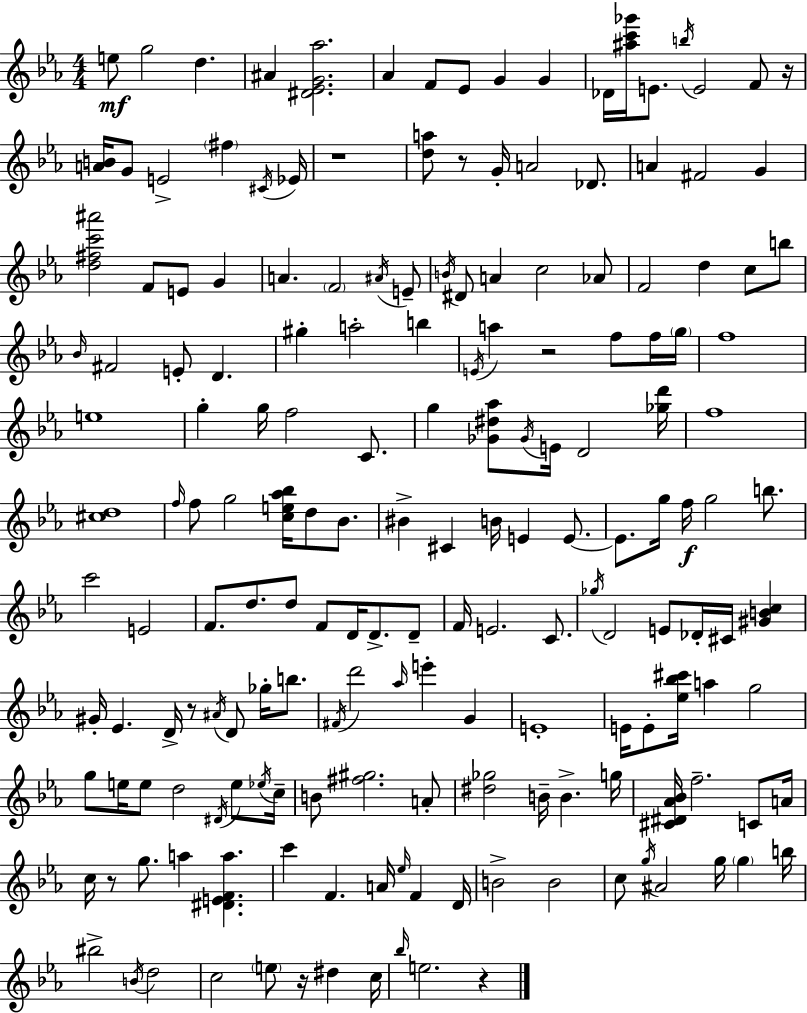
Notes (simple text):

E5/e G5/h D5/q. A#4/q [D#4,Eb4,G4,Ab5]/h. Ab4/q F4/e Eb4/e G4/q G4/q Db4/s [A#5,C6,Gb6]/s E4/e. {B5/s} E4/h F4/e R/s [A4,B4]/s G4/e E4/h F#5/q {C#4/s} Eb4/s R/w [D5,A5]/e R/e G4/s A4/h Db4/e. A4/q F#4/h G4/q [D5,F#5,C6,A#6]/h F4/e E4/e G4/q A4/q. F4/h {A#4/s} E4/e {B4/s} D#4/e A4/q C5/h Ab4/e F4/h D5/q C5/e B5/e {Bb4/s} F#4/h E4/e D4/q. G#5/q A5/h B5/q {E4/s} A5/q R/h F5/e F5/s G5/s F5/w E5/w G5/q G5/s F5/h C4/e. G5/q [Gb4,D#5,Ab5]/e {Gb4/s} E4/s D4/h [Gb5,D6]/s F5/w [C#5,D5]/w {F5/s} F5/e G5/h [C5,E5,Ab5,Bb5]/s D5/e Bb4/e. B#4/q C#4/q B4/s E4/q E4/e. E4/e. G5/s F5/s G5/h B5/e. C6/h E4/h F4/e. D5/e. D5/e F4/e D4/s D4/e. D4/e F4/s E4/h. C4/e. {Gb5/s} D4/h E4/e Db4/s C#4/s [G#4,B4,C5]/q G#4/s Eb4/q. D4/s R/e {A#4/s} D4/e Gb5/s B5/e. {F#4/s} D6/h {Ab5/s} E6/q G4/q E4/w E4/s E4/e [Eb5,Bb5,C#6]/s A5/q G5/h G5/e E5/s E5/e D5/h {D#4/s} E5/e {Eb5/s} C5/s B4/e [F#5,G#5]/h. A4/e [D#5,Gb5]/h B4/s B4/q. G5/s [C#4,D#4,Ab4,Bb4]/s F5/h. C4/e A4/s C5/s R/e G5/e. A5/q [D#4,E4,F4,A5]/q. C6/q F4/q. A4/s {Eb5/s} F4/q D4/s B4/h B4/h C5/e {G5/s} A#4/h G5/s G5/q B5/s B#5/h {B4/s} D5/h C5/h E5/e R/s D#5/q C5/s {Bb5/s} E5/h. R/q